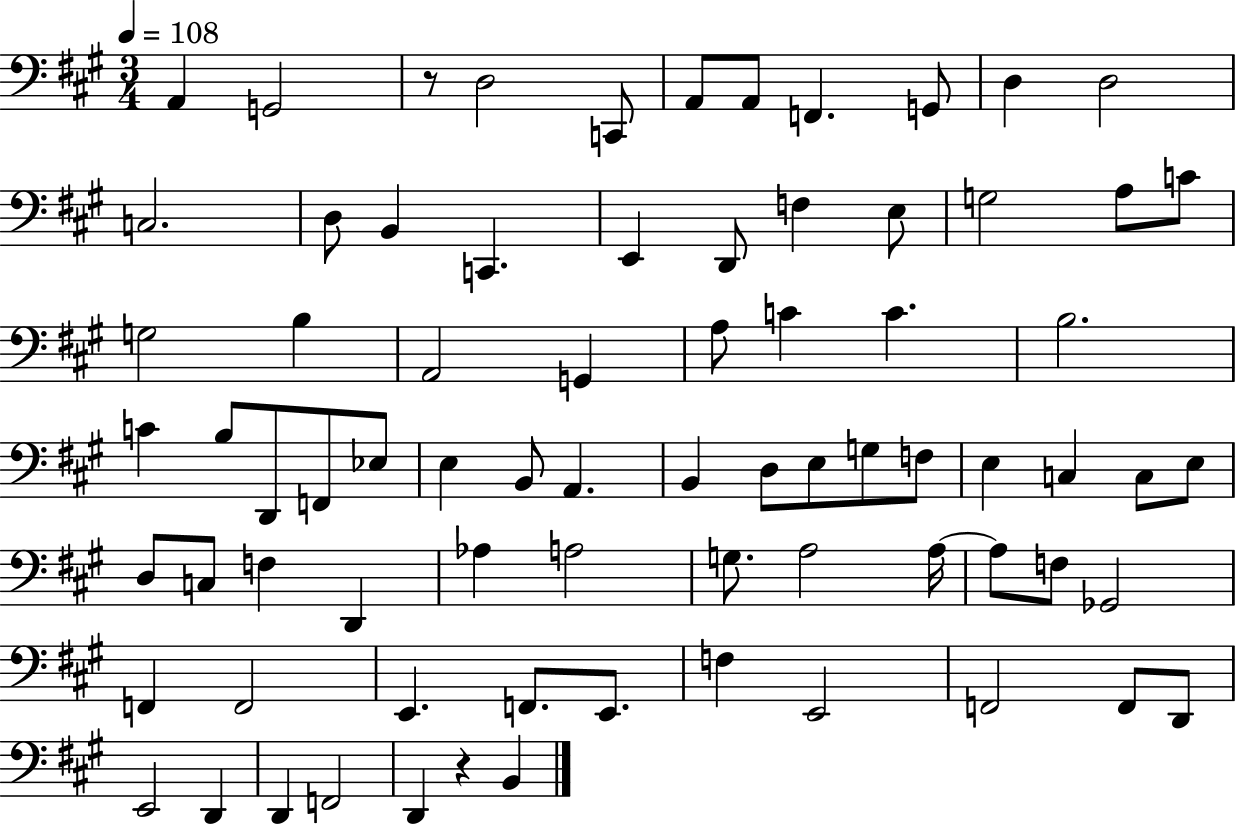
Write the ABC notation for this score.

X:1
T:
M:3/4
L:1/8
Q:1/4=108
K:A clef=bass
A,,2 =G,,4 | z D,4 =C,, | A,, A,, =F,,3 =G,, | D,2 D,4 |
=C,6 | D, B,,2 =C,,3 | E,,2 D,, =F,2 E, | =G,4 A, =C |
=G,4 B,2 | A,,4 =G,,2 | A, =C2 =C3 | B,6 |
=C2 B, D,, =F,, _E, | E,2 B,, A,,3 | B,,2 D, E, =G, =F, | E,2 =C,2 =C, E, |
D, =C, =F,2 D,,2 | _A,2 =A,4 | =G,3/2 A,4 A,/2- | A, =F, _G,,4 |
=F,,2 =F,,4 | E,,3 =F,,3/2 E,,3/2 | =F,2 E,,4 | =F,,4 =F,, D,, |
E,,4 D,,2 | D,,2 =F,,4 | D,,2 z2 B,,2 |]